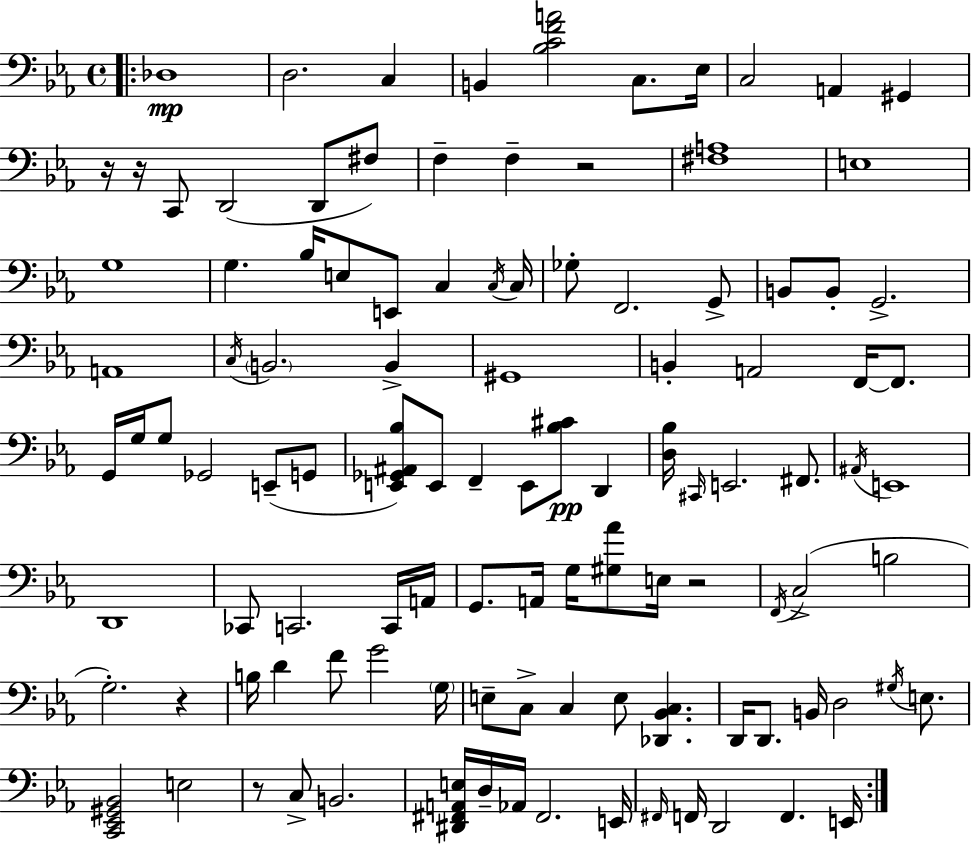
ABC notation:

X:1
T:
M:C
L:1/8
K:Cm clef=bass
|: !mp!_D,8 | D,6 C,2 | =B,,2 [_B,CF=A]4 C,3/2 E,/2 | C,4 =A,,2 ^G,,2 |
z/2 z/2 C,, (D,,4 D,, ^F,) | !tenuto!F,2 !tenuto!F,2 z4 | [^F,=A,]8 | =E,8 |
G,8 | G,3 B,/2 =E, =E,, C,2 {/C,/2} C,/2 | ._G, F,,6 !accent!=G,, | =B,, .=B,, !accent!G,,6 |
=A,,8 | {/C,/2} =B,,6 !accent!=B,,2 | ^G,,8 | .=B,,2 =A,,4 F,,/2- F,,3/2 |
G,,/2 G,/2 G, _G,,4 (!tenuto!=E,, =G,, | [=E,,_G,,^A,,B,]) =E,, !tenuto!F,,2 =E,, !pp![B,^C] D,,2 | [D,B,]/2 {^C,,/2} =E,,6 ^F,,3/2 | {/^A,,/2} =E,,8 |
D,,8 | _C,, =C,,6 =C,,/2 =A,,/2 | G,,3/2 =A,,/2 G,/2 [^G,_A] =E,/2 z4 | {/F,,/2} (!accent!C,4 =B,4 |
.G,6) z2 | =B,/2 D2 F G4 G,/2 | !tenuto!=E, !accent!C, C,2 =E, [_D,,B,,C,]3 | D,,/2 D,,3/2 =B,,/2 D,4 {/^G,/2} =E,3/2 |
[C,,E,,^G,,B,,]4 =E,4 | z !accent!C, =B,,6 | [^D,,^F,,=A,,=E,]/2 !tenuto!=D,/2 _A,,/2 ^F,,6 =E,,/2 | {^F,,/2} =F,,/2 D,,4 =F,,3 =E,,/2 :|